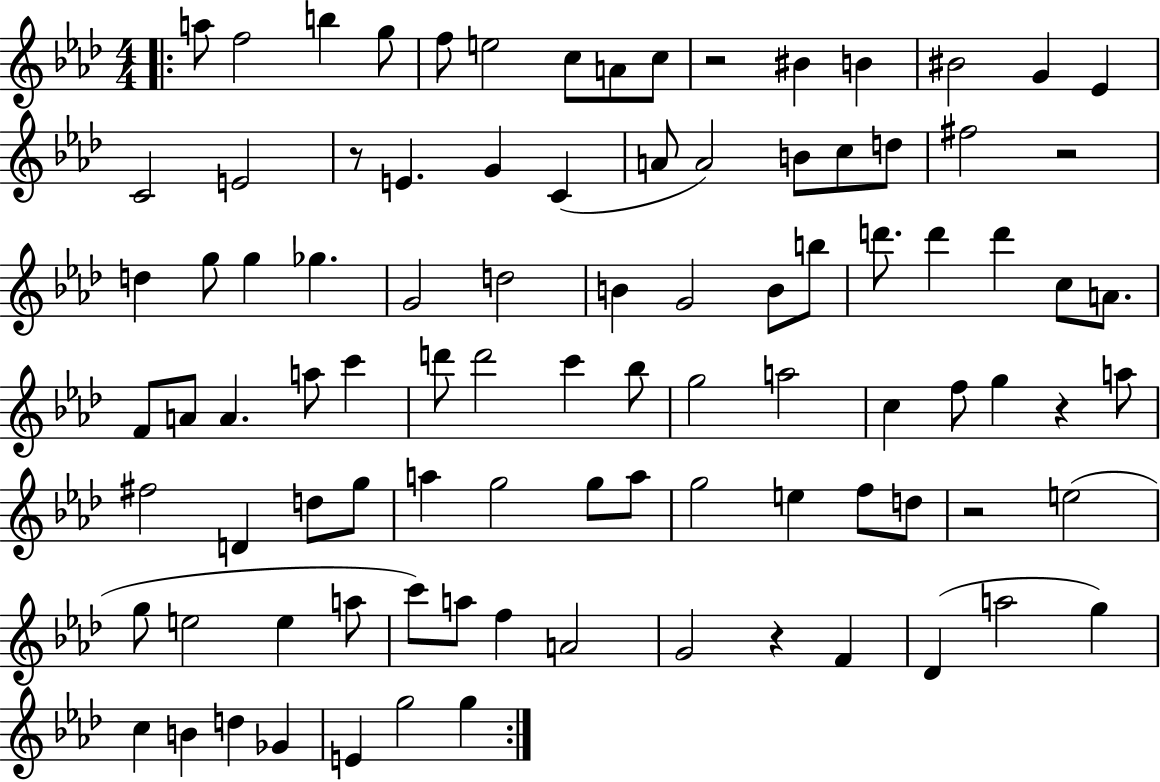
{
  \clef treble
  \numericTimeSignature
  \time 4/4
  \key aes \major
  \repeat volta 2 { \bar ".|:" a''8 f''2 b''4 g''8 | f''8 e''2 c''8 a'8 c''8 | r2 bis'4 b'4 | bis'2 g'4 ees'4 | \break c'2 e'2 | r8 e'4. g'4 c'4( | a'8 a'2) b'8 c''8 d''8 | fis''2 r2 | \break d''4 g''8 g''4 ges''4. | g'2 d''2 | b'4 g'2 b'8 b''8 | d'''8. d'''4 d'''4 c''8 a'8. | \break f'8 a'8 a'4. a''8 c'''4 | d'''8 d'''2 c'''4 bes''8 | g''2 a''2 | c''4 f''8 g''4 r4 a''8 | \break fis''2 d'4 d''8 g''8 | a''4 g''2 g''8 a''8 | g''2 e''4 f''8 d''8 | r2 e''2( | \break g''8 e''2 e''4 a''8 | c'''8) a''8 f''4 a'2 | g'2 r4 f'4 | des'4( a''2 g''4) | \break c''4 b'4 d''4 ges'4 | e'4 g''2 g''4 | }
}